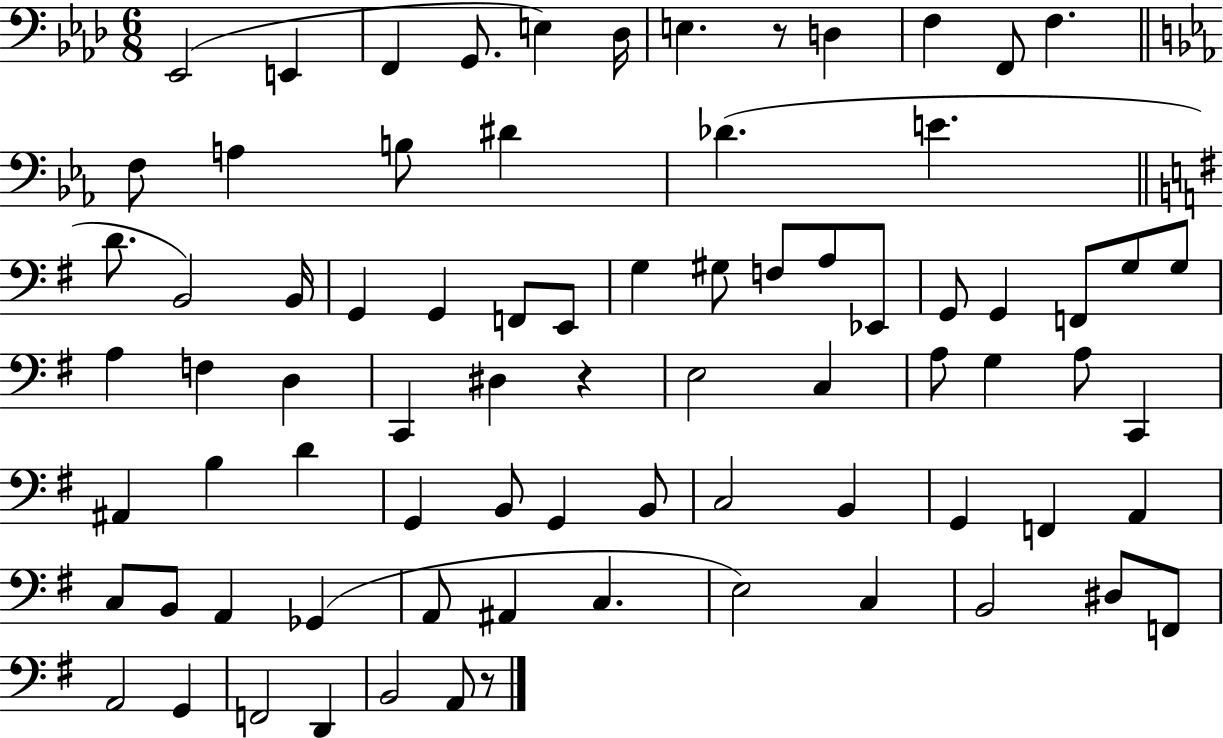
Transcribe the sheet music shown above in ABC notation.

X:1
T:
M:6/8
L:1/8
K:Ab clef=bass
(E,,4 =E,,2 | F,,2 G,,3/2 =E,2) D,/2 | =E,3 z =D,2 | F,2 F,, F,3 ||
K:Eb clef=bass
F, =A,2 =B, ^D2 | (_D3 =E3 ||
K:Em clef=bass
D3/2 B,,4) B,,/2 | G,,2 G,,2 =F,, E,, | G,2 ^G, =F, A, _E,, | G,, G,,2 =F,, G, G, |
A,2 =F,2 D,2 | C,,2 ^D,2 z2 | E,4 C,2 | A, G,2 A, C,,2 |
^A,,2 B,2 D2 | G,,2 B,, G,,2 B,, | C,4 B,,2 | G,,2 =F,,2 A,,2 |
C, B,, A,,2 (_G,,2 | A,, ^A,,2 C,3 | E,4) C,2 | B,,4 ^D, =F,, |
A,,4 G,,2 | =F,,4 D,,2 | B,,4 A,, z |]